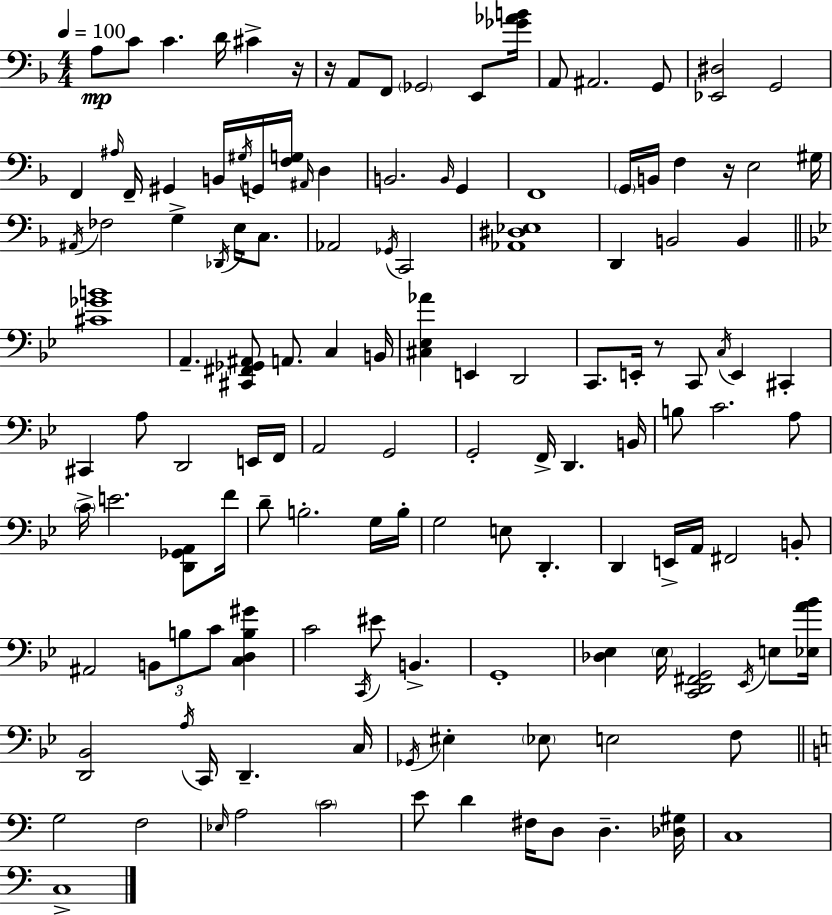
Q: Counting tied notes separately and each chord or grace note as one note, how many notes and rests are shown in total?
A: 135